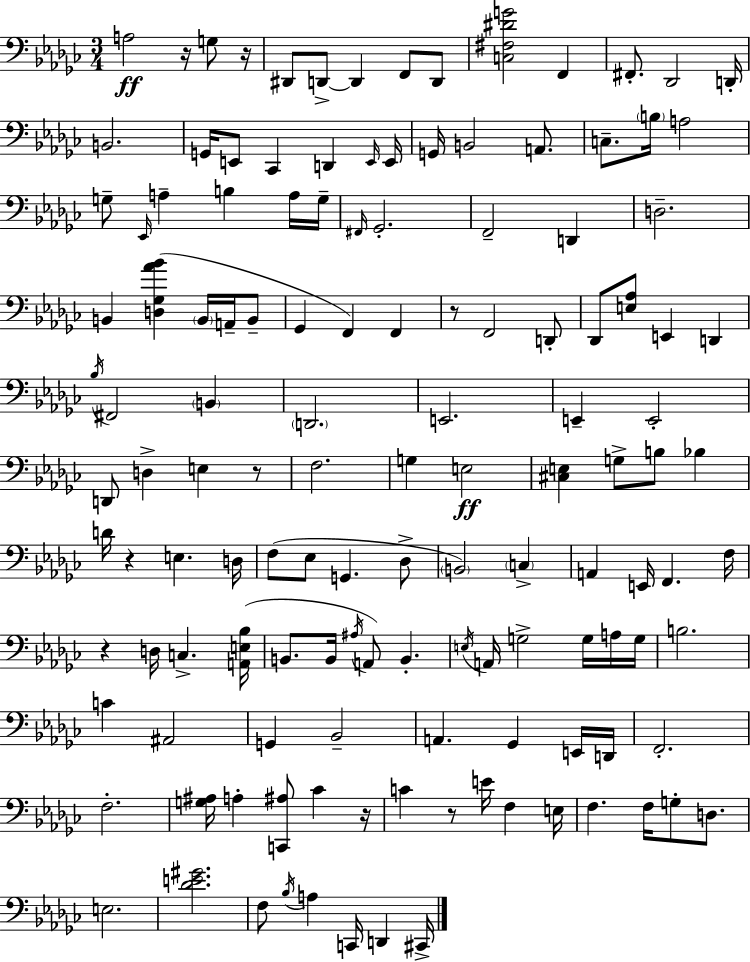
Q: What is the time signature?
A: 3/4